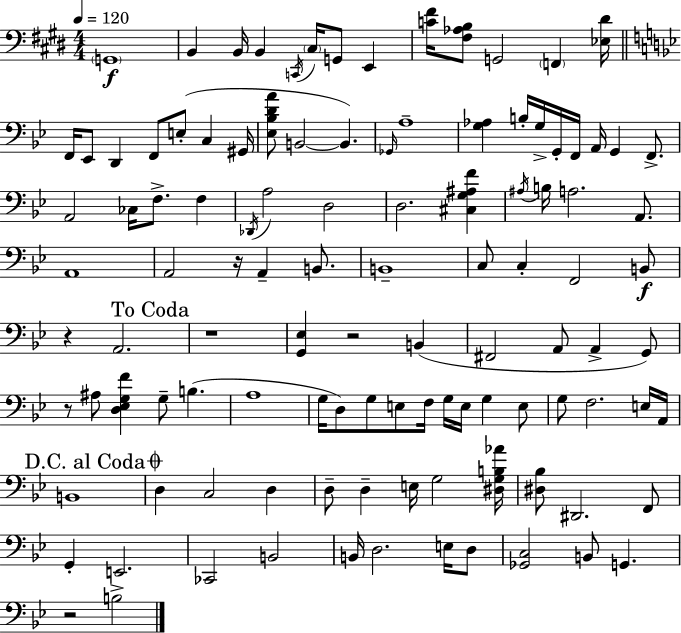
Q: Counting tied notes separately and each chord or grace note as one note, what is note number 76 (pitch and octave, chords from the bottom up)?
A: E3